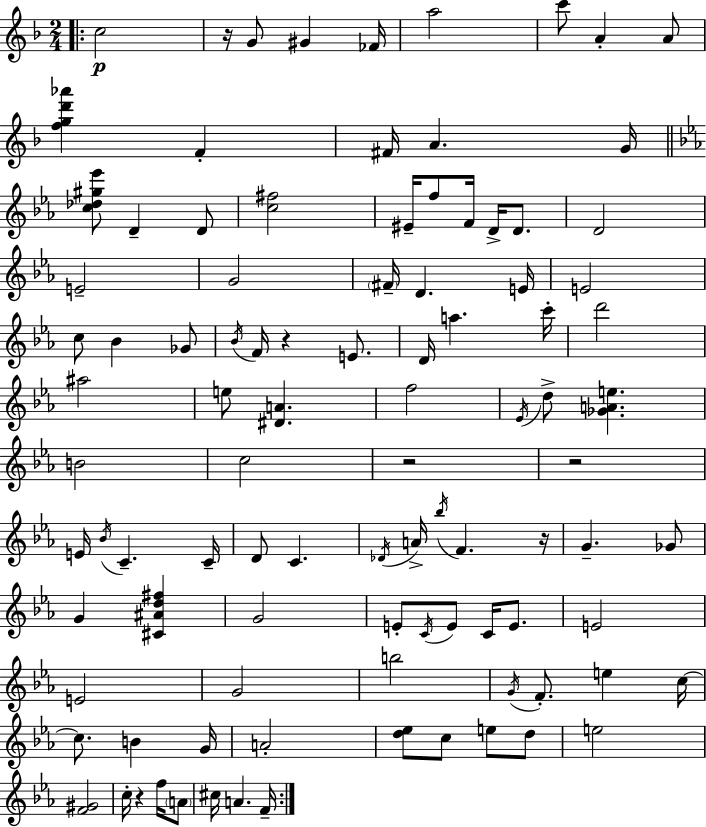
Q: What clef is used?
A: treble